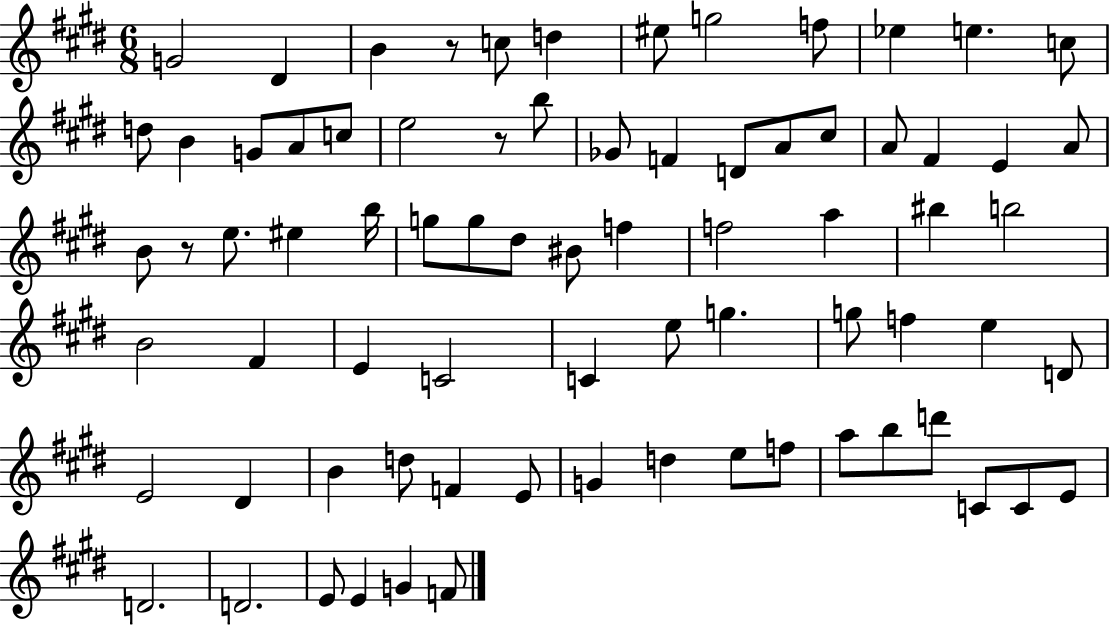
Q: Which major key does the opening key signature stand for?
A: E major